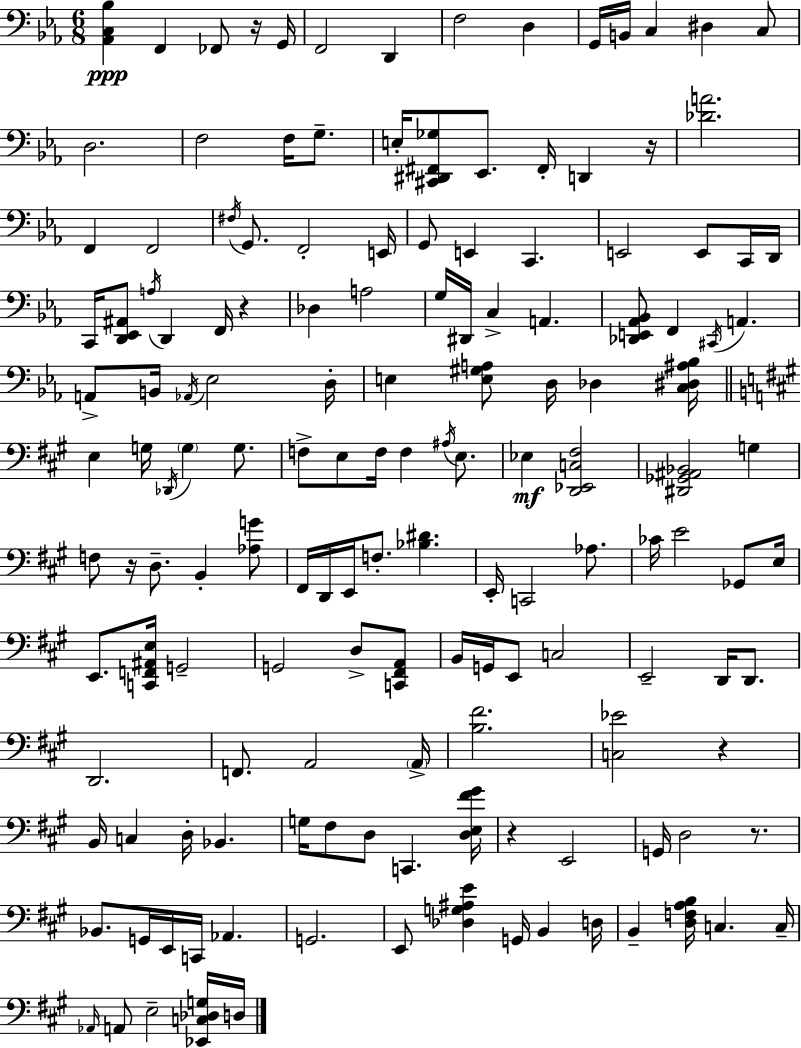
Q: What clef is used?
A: bass